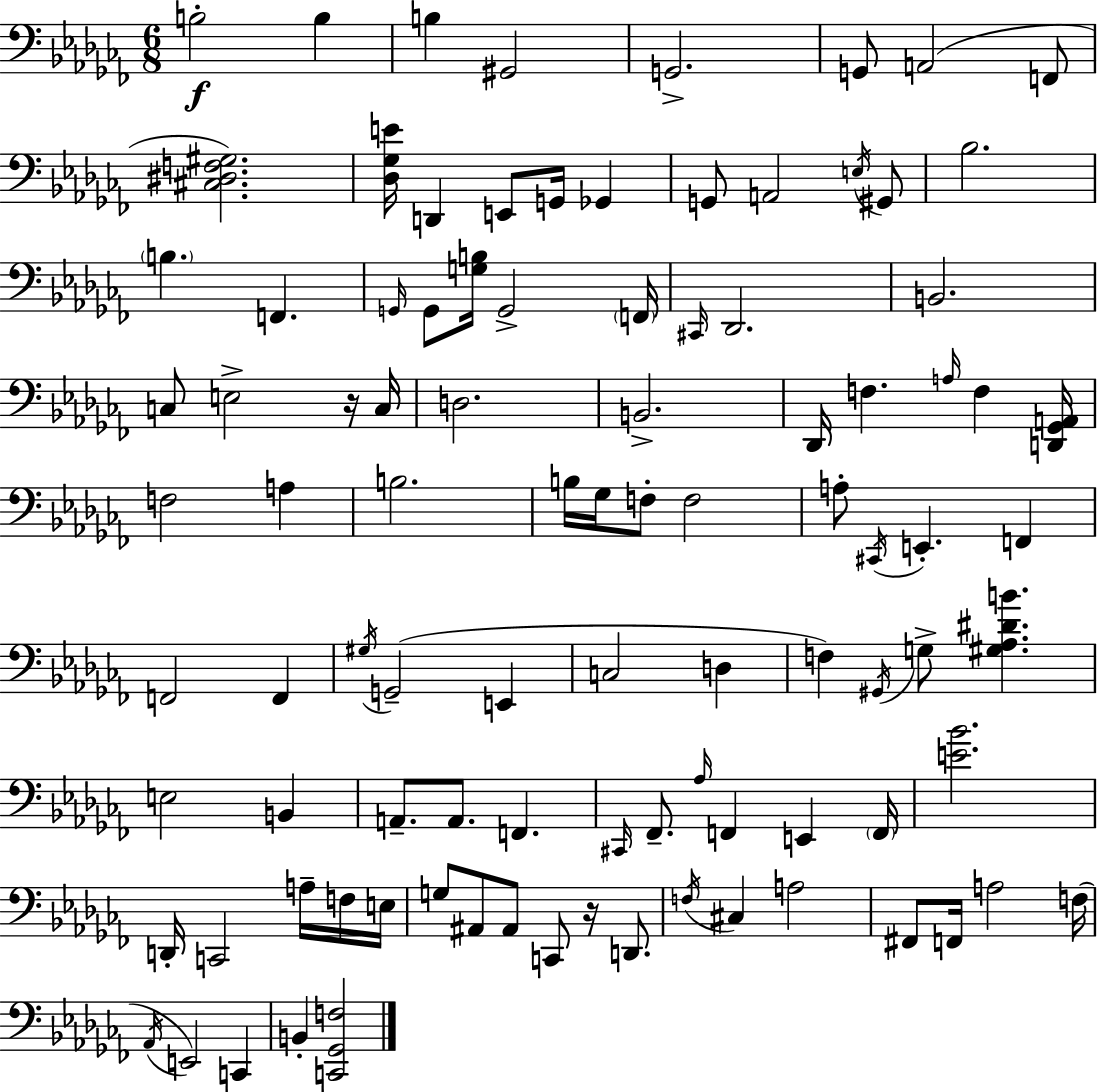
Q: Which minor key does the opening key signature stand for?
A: Ab minor